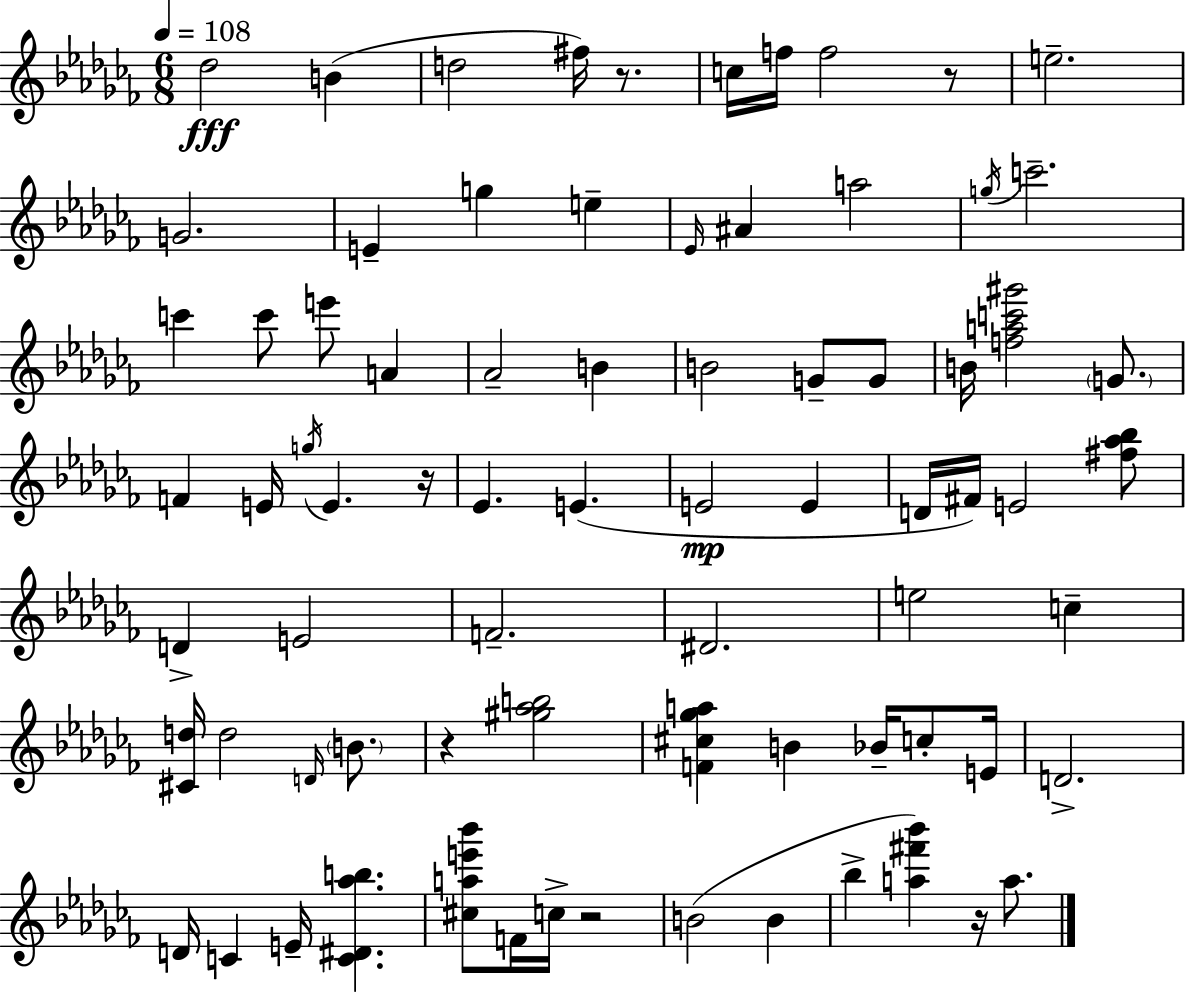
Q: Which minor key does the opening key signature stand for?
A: Ab minor